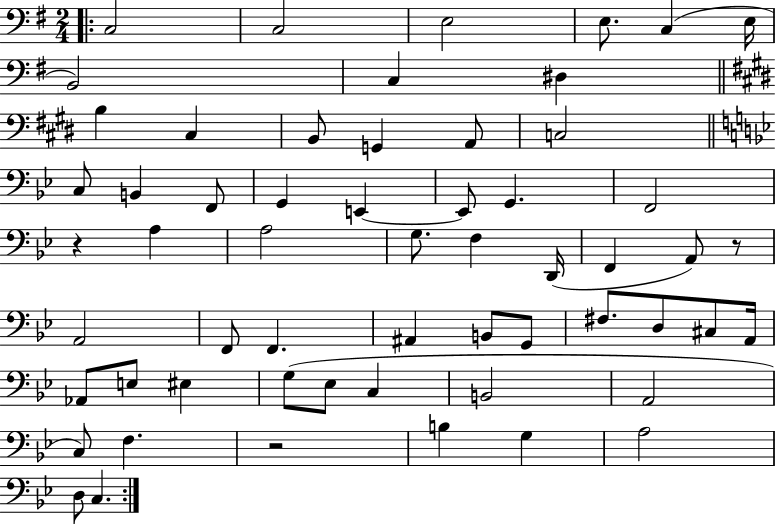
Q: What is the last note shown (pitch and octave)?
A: C3